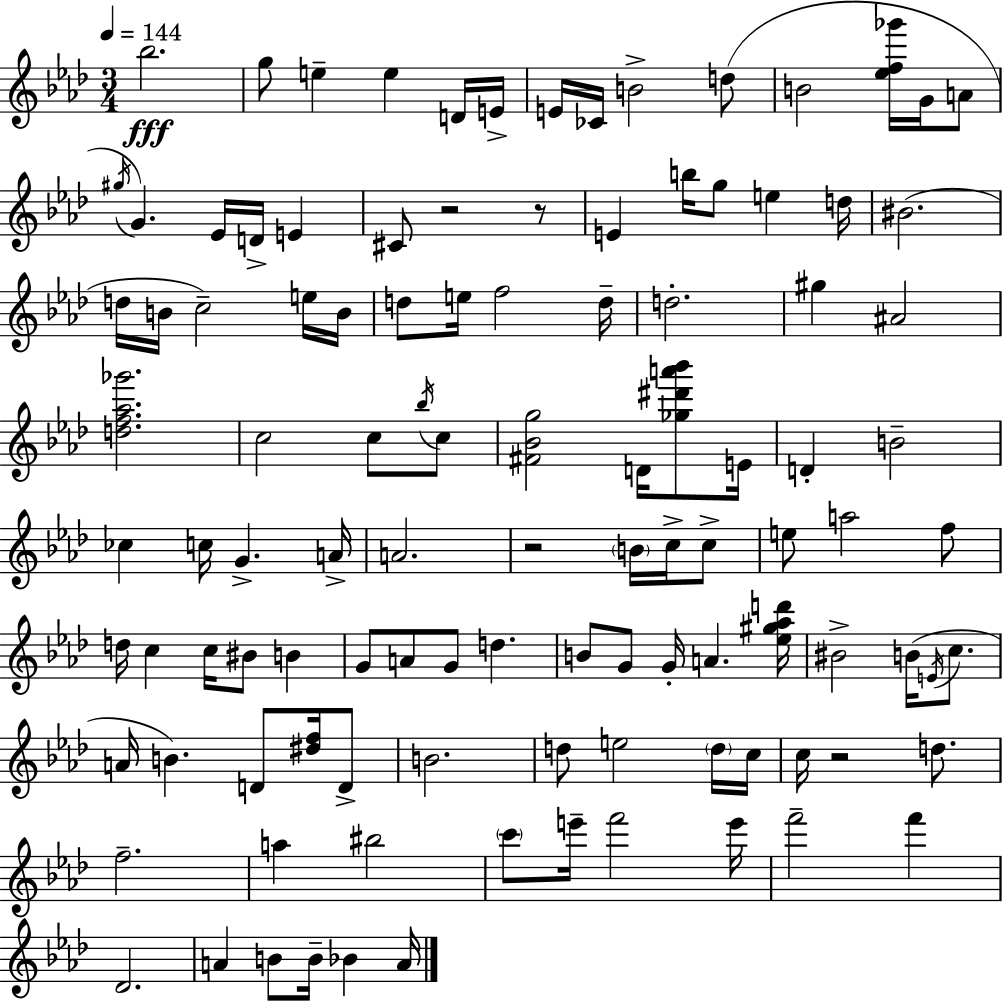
{
  \clef treble
  \numericTimeSignature
  \time 3/4
  \key f \minor
  \tempo 4 = 144
  bes''2.\fff | g''8 e''4-- e''4 d'16 e'16-> | e'16 ces'16 b'2-> d''8( | b'2 <ees'' f'' ges'''>16 g'16 a'8 | \break \acciaccatura { gis''16 }) g'4. ees'16 d'16-> e'4 | cis'8 r2 r8 | e'4 b''16 g''8 e''4 d''16 | bis'2.( | \break d''16 b'16 c''2--) e''16 b'16 | d''8 e''16 f''2 d''16-- | d''2.-. | gis''4 ais'2 | \break <d'' f'' aes'' ges'''>2. | c''2 c''8 \acciaccatura { bes''16 } c''8 | <fis' bes' g''>2 d'16 <ges'' dis''' a''' bes'''>8 e'16 | d'4-. b'2-- | \break ces''4 c''16 g'4.-> a'16-> | a'2. | r2 \parenthesize b'16 c''16-> c''8-> | e''8 a''2 f''8 | \break d''16 c''4 c''16 bis'8 b'4 | g'8 a'8 g'8 d''4. | b'8 g'8 g'16-. a'4. <ees'' gis'' aes'' d'''>16 | bis'2-> b'16( \acciaccatura { e'16 } c''8. | \break a'16 b'4.) d'8 <dis'' f''>16 d'8-> | b'2. | d''8 e''2 \parenthesize d''16 c''16 | c''16 r2 d''8. | \break f''2.-- | a''4 bis''2 | \parenthesize c'''8 e'''16-- f'''2 e'''16 | f'''2-- f'''4 | \break des'2. | a'4 b'8 b'16-- bes'4 a'16 | \bar "|."
}